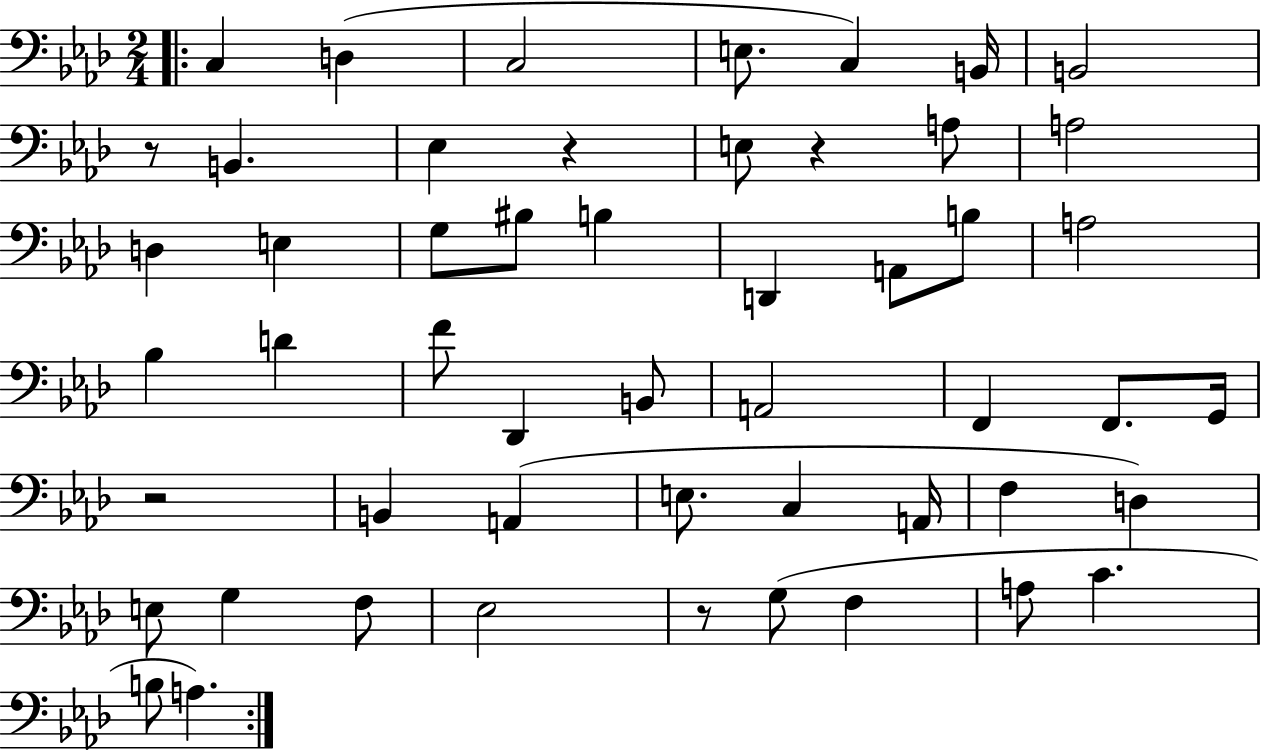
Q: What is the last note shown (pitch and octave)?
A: A3